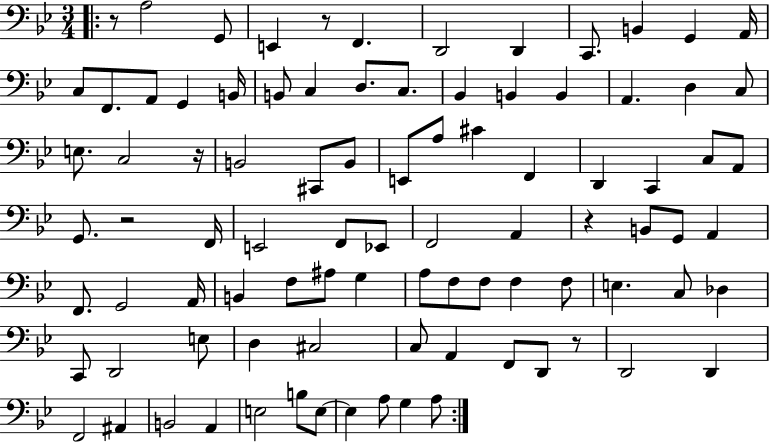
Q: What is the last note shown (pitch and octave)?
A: A3